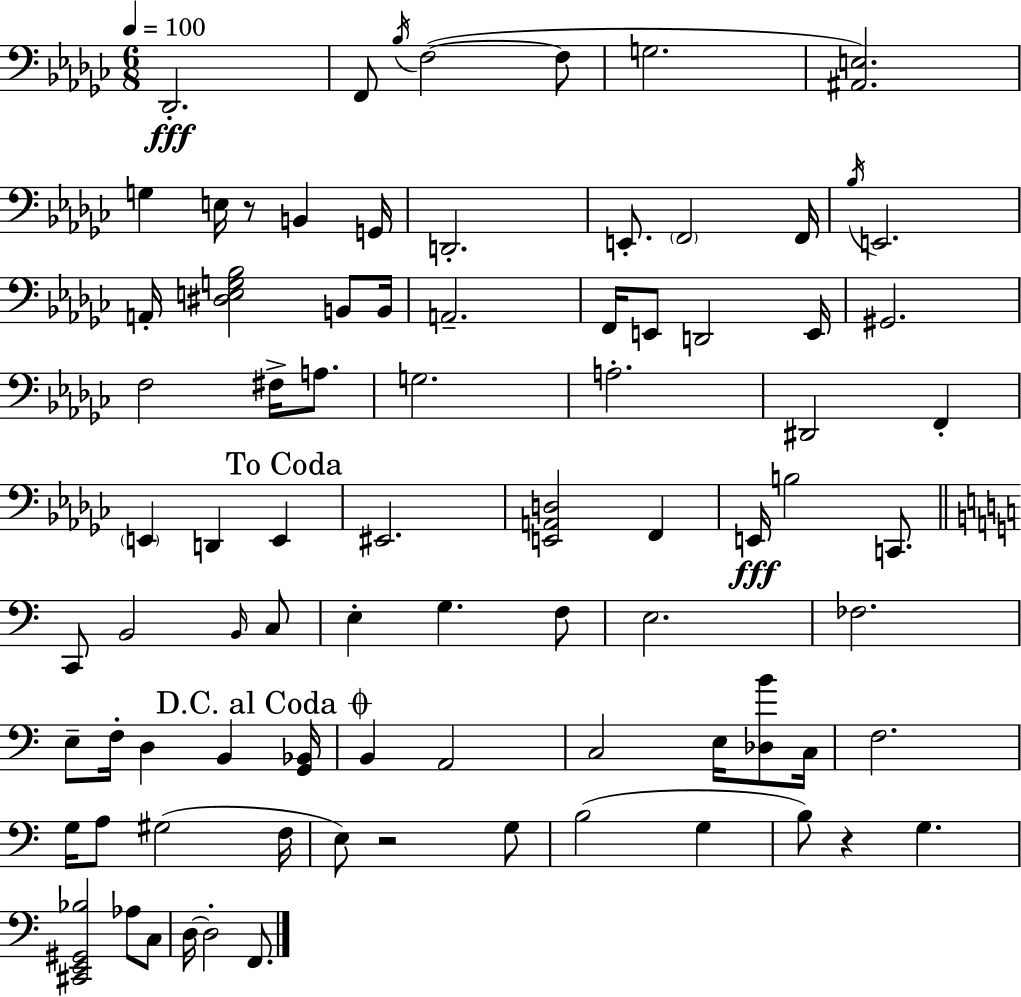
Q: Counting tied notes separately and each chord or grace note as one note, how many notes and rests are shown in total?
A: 83